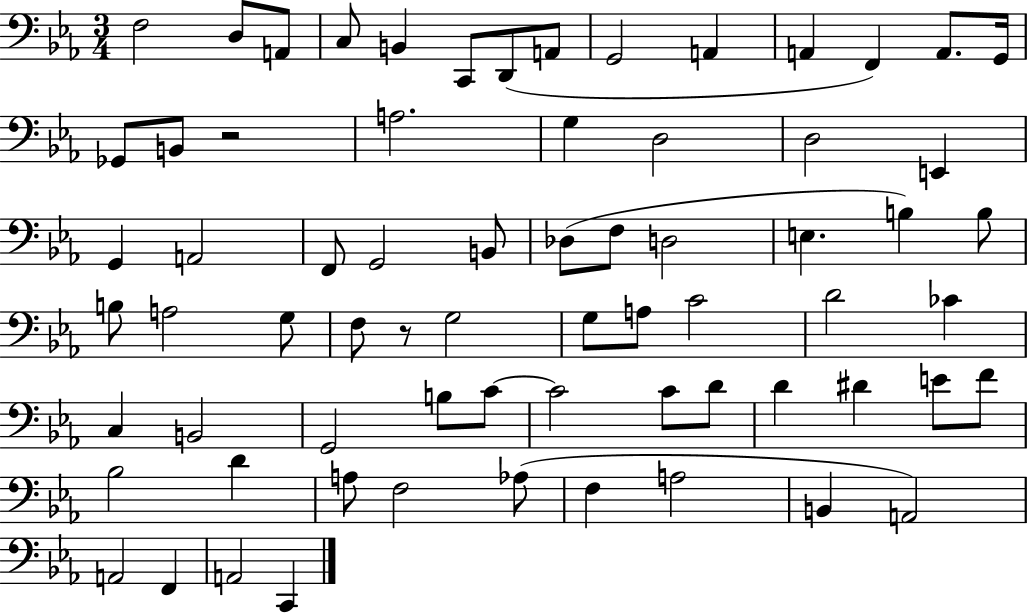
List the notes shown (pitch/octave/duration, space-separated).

F3/h D3/e A2/e C3/e B2/q C2/e D2/e A2/e G2/h A2/q A2/q F2/q A2/e. G2/s Gb2/e B2/e R/h A3/h. G3/q D3/h D3/h E2/q G2/q A2/h F2/e G2/h B2/e Db3/e F3/e D3/h E3/q. B3/q B3/e B3/e A3/h G3/e F3/e R/e G3/h G3/e A3/e C4/h D4/h Cb4/q C3/q B2/h G2/h B3/e C4/e C4/h C4/e D4/e D4/q D#4/q E4/e F4/e Bb3/h D4/q A3/e F3/h Ab3/e F3/q A3/h B2/q A2/h A2/h F2/q A2/h C2/q